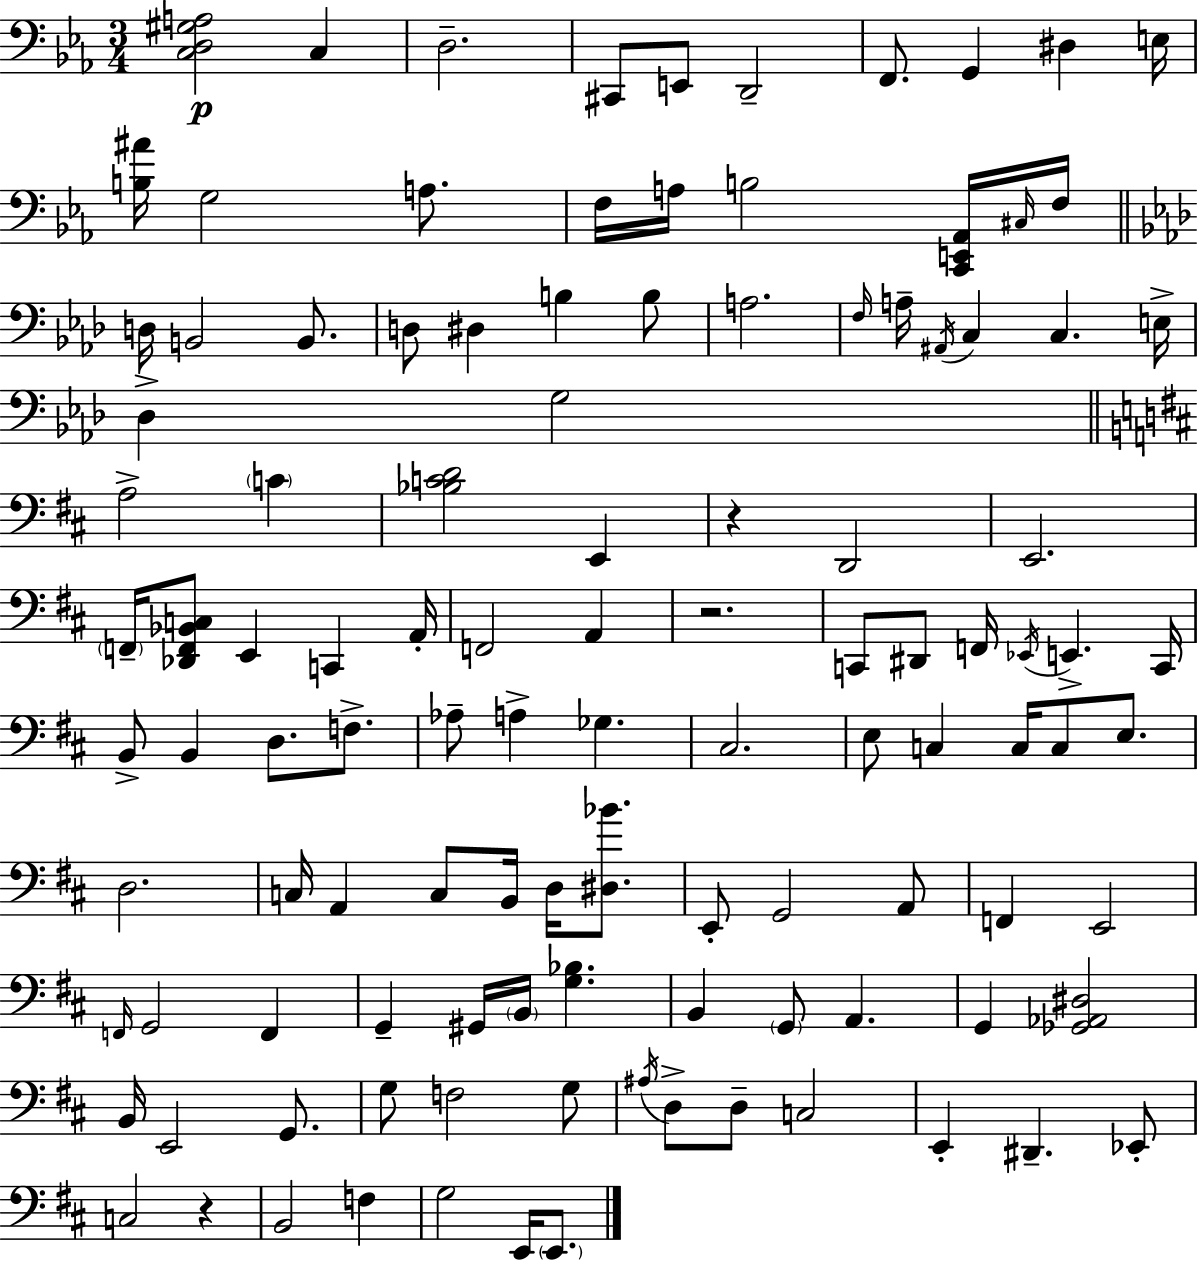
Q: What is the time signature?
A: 3/4